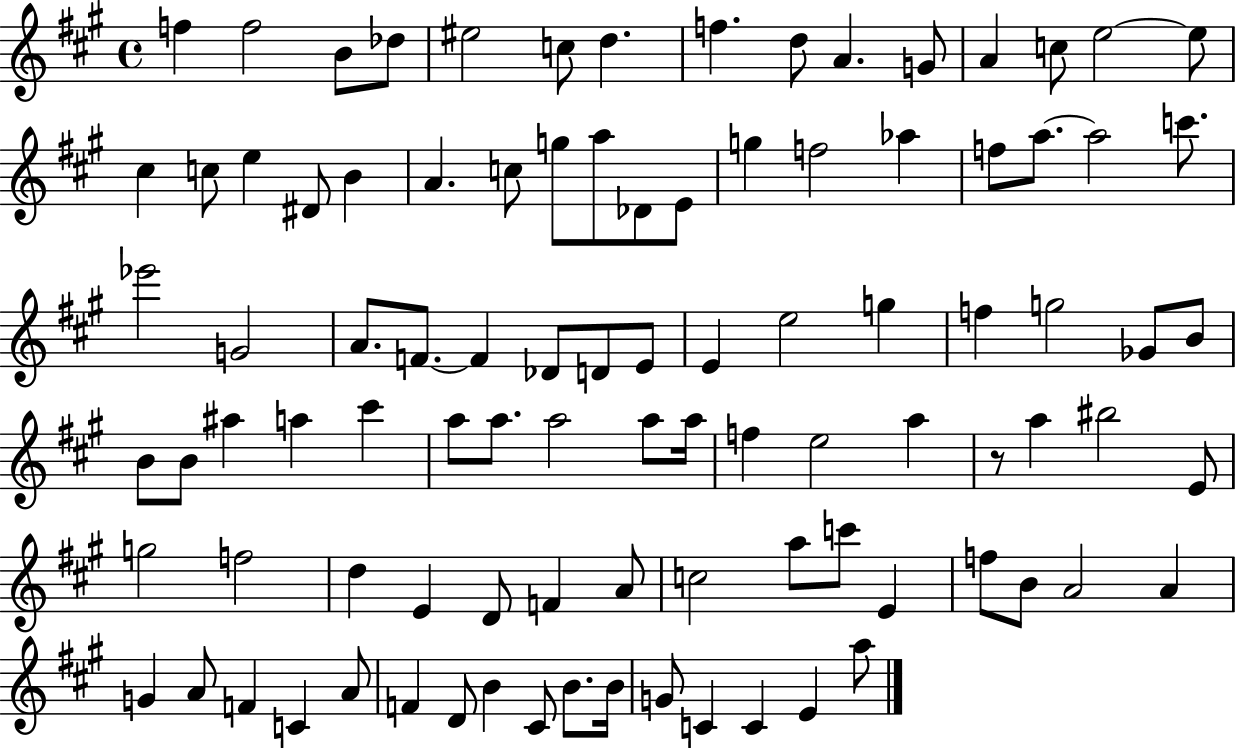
F5/q F5/h B4/e Db5/e E#5/h C5/e D5/q. F5/q. D5/e A4/q. G4/e A4/q C5/e E5/h E5/e C#5/q C5/e E5/q D#4/e B4/q A4/q. C5/e G5/e A5/e Db4/e E4/e G5/q F5/h Ab5/q F5/e A5/e. A5/h C6/e. Eb6/h G4/h A4/e. F4/e. F4/q Db4/e D4/e E4/e E4/q E5/h G5/q F5/q G5/h Gb4/e B4/e B4/e B4/e A#5/q A5/q C#6/q A5/e A5/e. A5/h A5/e A5/s F5/q E5/h A5/q R/e A5/q B#5/h E4/e G5/h F5/h D5/q E4/q D4/e F4/q A4/e C5/h A5/e C6/e E4/q F5/e B4/e A4/h A4/q G4/q A4/e F4/q C4/q A4/e F4/q D4/e B4/q C#4/e B4/e. B4/s G4/e C4/q C4/q E4/q A5/e